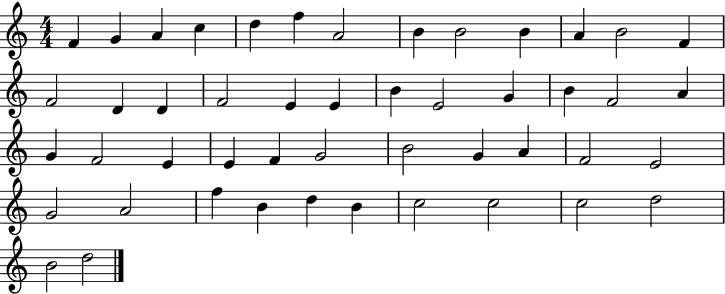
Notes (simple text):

F4/q G4/q A4/q C5/q D5/q F5/q A4/h B4/q B4/h B4/q A4/q B4/h F4/q F4/h D4/q D4/q F4/h E4/q E4/q B4/q E4/h G4/q B4/q F4/h A4/q G4/q F4/h E4/q E4/q F4/q G4/h B4/h G4/q A4/q F4/h E4/h G4/h A4/h F5/q B4/q D5/q B4/q C5/h C5/h C5/h D5/h B4/h D5/h